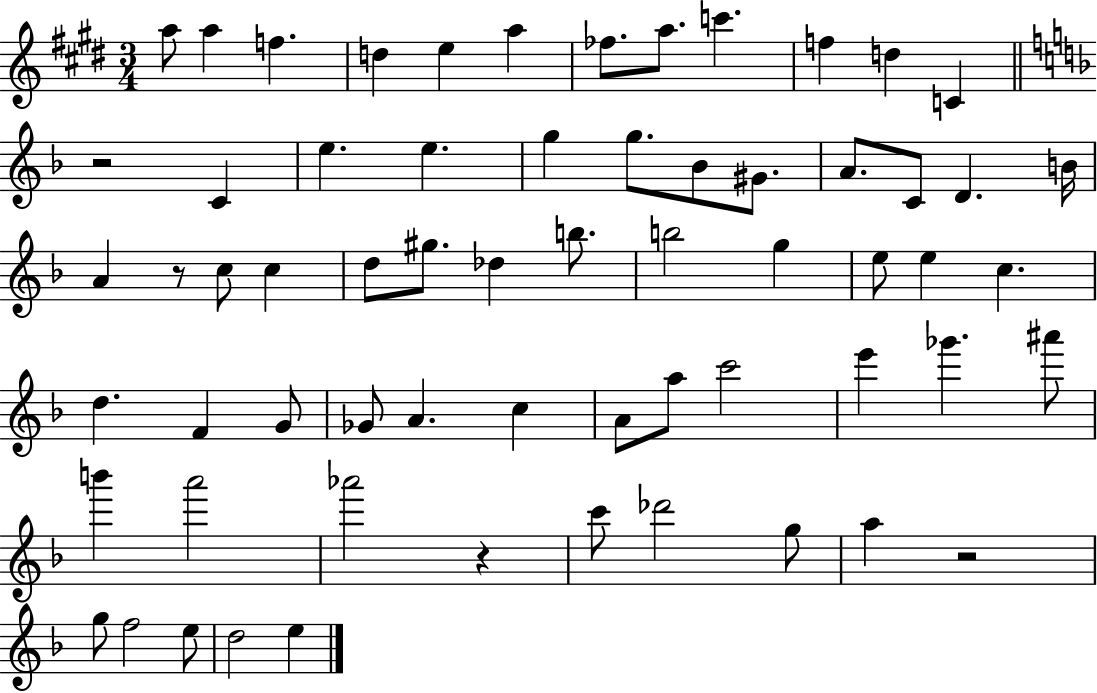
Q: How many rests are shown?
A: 4